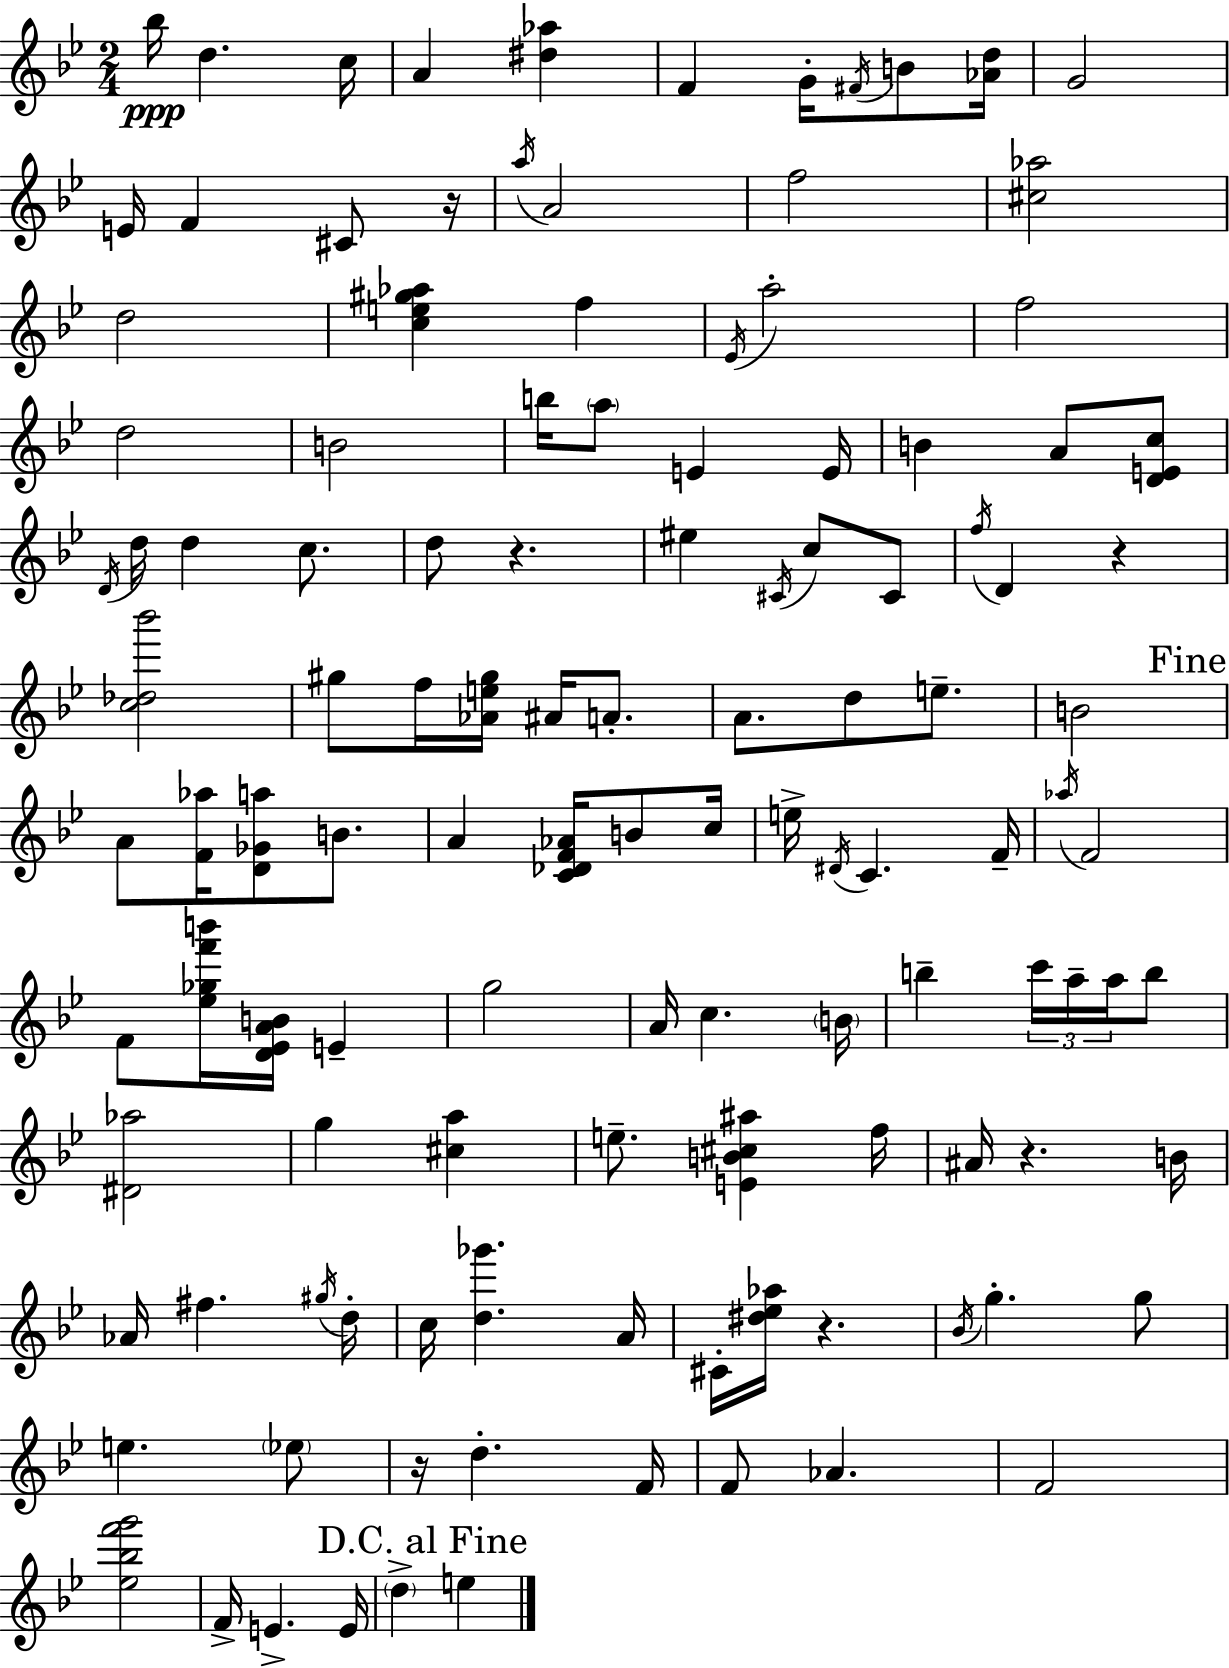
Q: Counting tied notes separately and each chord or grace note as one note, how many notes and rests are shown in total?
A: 120